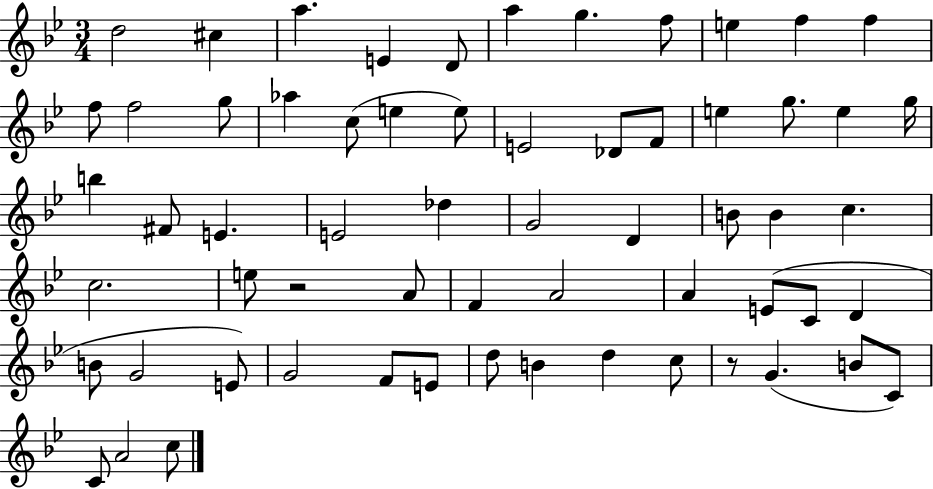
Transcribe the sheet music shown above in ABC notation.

X:1
T:
M:3/4
L:1/8
K:Bb
d4 ^c2 | a3 =E2 D | a2 g3 f | =e2 f2 f2 |
f f4 g | _a2 (c =e2 =e) | =E4 _D F | =e2 g3/2 =e2 g/2 |
=b2 ^F =E3 | =E4 _d2 | G4 D2 | =B =B2 c3 |
c6 | =e z4 A | F2 A4 | A2 (=E C D2 |
=B G4 =E) | G4 F =E | d =B2 d2 c | z (G3 =B C) |
C A4 c |]